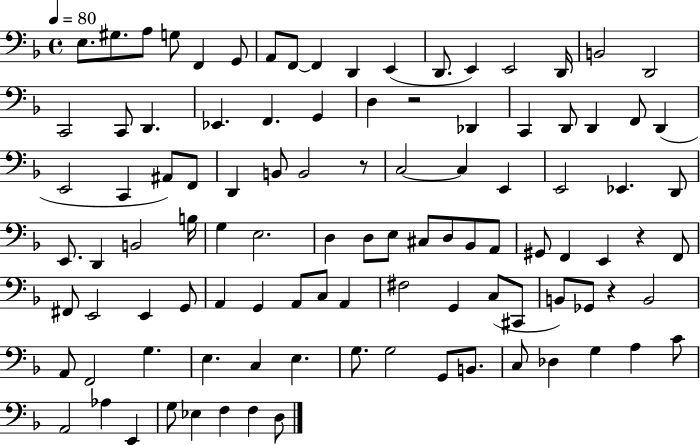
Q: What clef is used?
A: bass